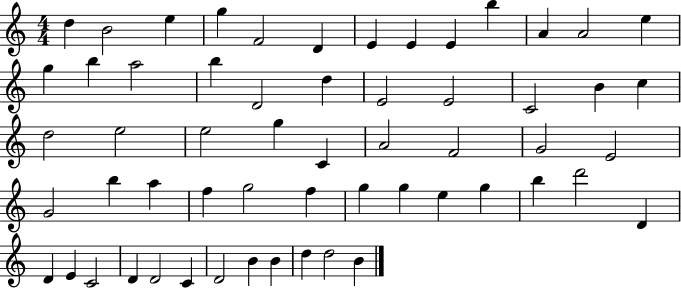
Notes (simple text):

D5/q B4/h E5/q G5/q F4/h D4/q E4/q E4/q E4/q B5/q A4/q A4/h E5/q G5/q B5/q A5/h B5/q D4/h D5/q E4/h E4/h C4/h B4/q C5/q D5/h E5/h E5/h G5/q C4/q A4/h F4/h G4/h E4/h G4/h B5/q A5/q F5/q G5/h F5/q G5/q G5/q E5/q G5/q B5/q D6/h D4/q D4/q E4/q C4/h D4/q D4/h C4/q D4/h B4/q B4/q D5/q D5/h B4/q